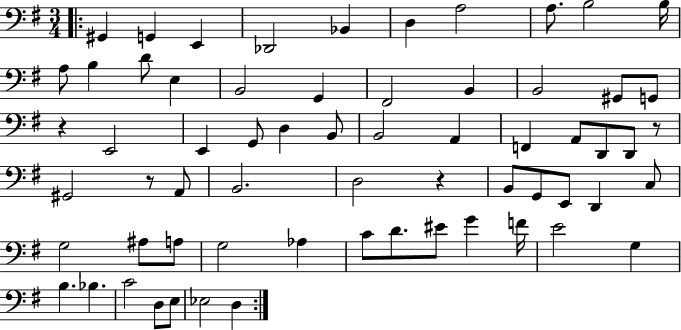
X:1
T:
M:3/4
L:1/8
K:G clef=bass
|: ^G,,2 =G,,2 E,,2 | _D,,4 _B,,2 | D,2 A,4 | A,3/2 B,4 B,/2 |
A, B,2 D E,2 | B,,4 G,,2 | F,,4 B,,2 | B,,4 ^G,, =G,, |
z2 E,,4 | E,,2 G,, D,2 B,, | B,,4 A,,2 | =F,,2 A,, D,, D,, z |
^G,,4 z A,, | B,,6 | D,4 z2 | B,, G,, E,, D,,2 C, |
G,4 ^A, =A, | G,4 _A,2 | C D3/2 ^E G2 =F/2 | E4 G,2 |
B,3 _B,3 | C4 D, E, | _E,4 D,2 :|